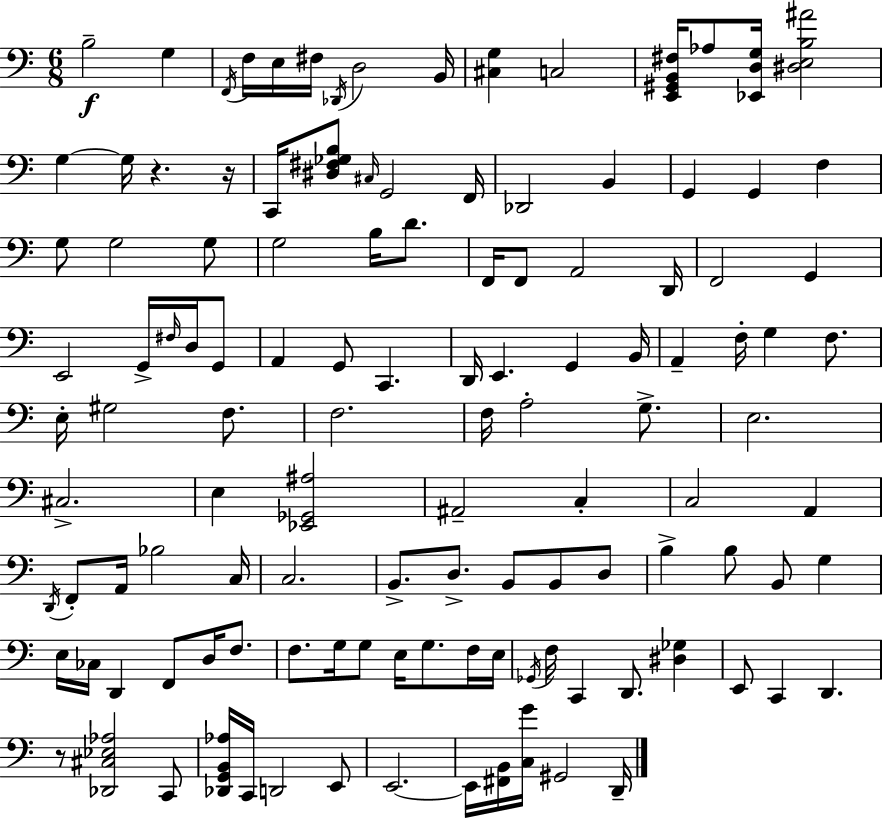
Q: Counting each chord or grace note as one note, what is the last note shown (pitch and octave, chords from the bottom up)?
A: D2